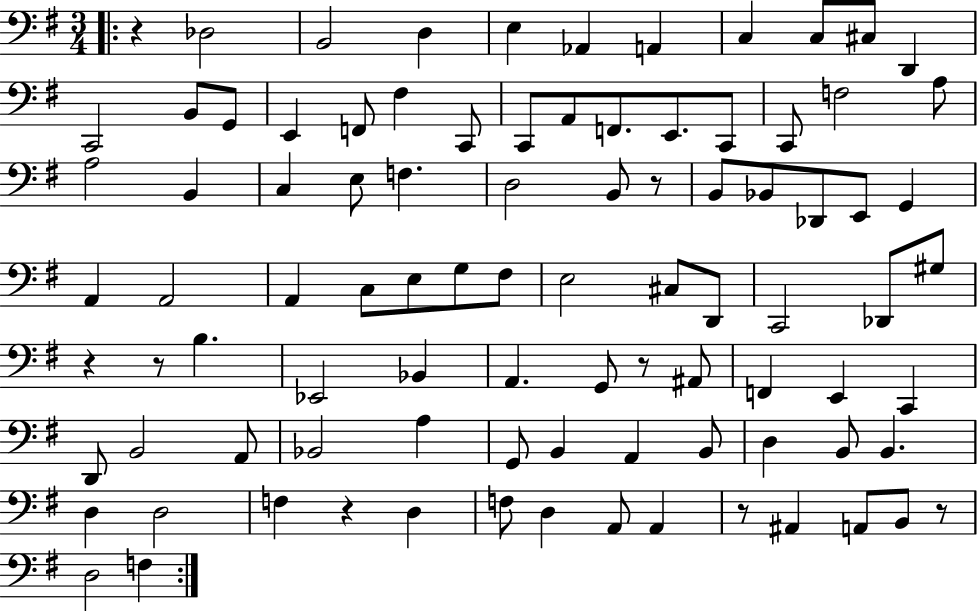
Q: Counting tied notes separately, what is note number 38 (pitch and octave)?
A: A2